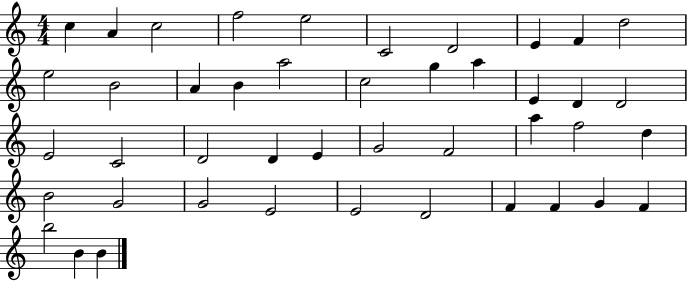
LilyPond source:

{
  \clef treble
  \numericTimeSignature
  \time 4/4
  \key c \major
  c''4 a'4 c''2 | f''2 e''2 | c'2 d'2 | e'4 f'4 d''2 | \break e''2 b'2 | a'4 b'4 a''2 | c''2 g''4 a''4 | e'4 d'4 d'2 | \break e'2 c'2 | d'2 d'4 e'4 | g'2 f'2 | a''4 f''2 d''4 | \break b'2 g'2 | g'2 e'2 | e'2 d'2 | f'4 f'4 g'4 f'4 | \break b''2 b'4 b'4 | \bar "|."
}